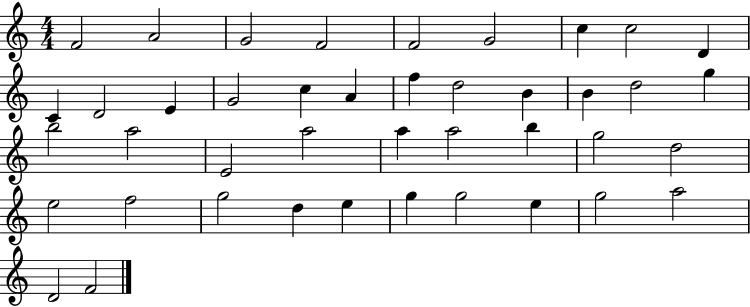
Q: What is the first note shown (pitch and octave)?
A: F4